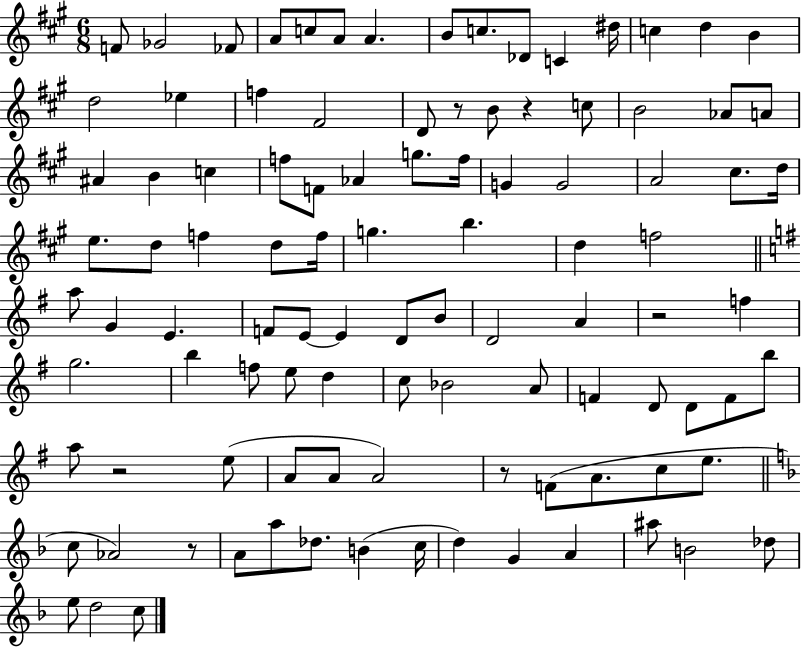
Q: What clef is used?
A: treble